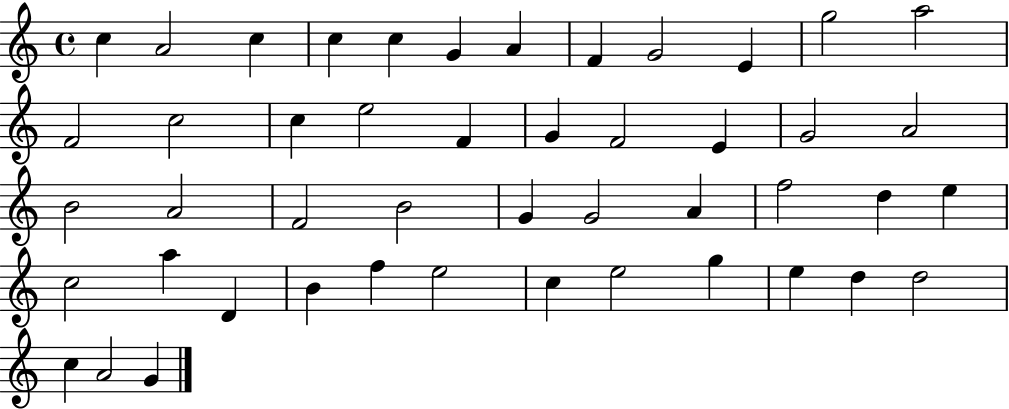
{
  \clef treble
  \time 4/4
  \defaultTimeSignature
  \key c \major
  c''4 a'2 c''4 | c''4 c''4 g'4 a'4 | f'4 g'2 e'4 | g''2 a''2 | \break f'2 c''2 | c''4 e''2 f'4 | g'4 f'2 e'4 | g'2 a'2 | \break b'2 a'2 | f'2 b'2 | g'4 g'2 a'4 | f''2 d''4 e''4 | \break c''2 a''4 d'4 | b'4 f''4 e''2 | c''4 e''2 g''4 | e''4 d''4 d''2 | \break c''4 a'2 g'4 | \bar "|."
}